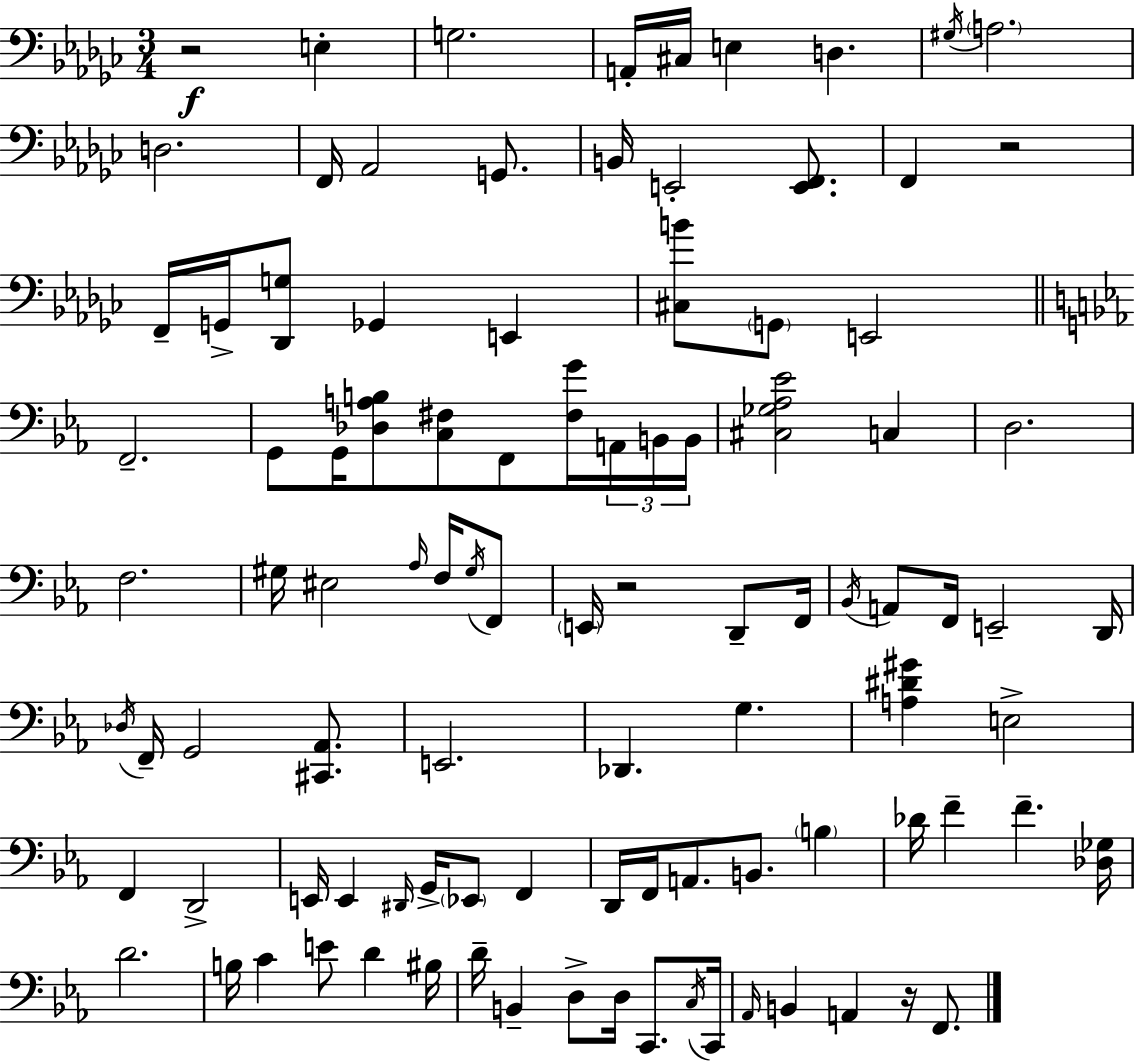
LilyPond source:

{
  \clef bass
  \numericTimeSignature
  \time 3/4
  \key ees \minor
  r2\f e4-. | g2. | a,16-. cis16 e4 d4. | \acciaccatura { gis16 } \parenthesize a2. | \break d2. | f,16 aes,2 g,8. | b,16 e,2-. <e, f,>8. | f,4 r2 | \break f,16-- g,16-> <des, g>8 ges,4 e,4 | <cis b'>8 \parenthesize g,8 e,2 | \bar "||" \break \key ees \major f,2.-- | g,8 g,16 <des a b>8 <c fis>8 f,8 <fis g'>16 \tuplet 3/2 { a,16 b,16 b,16 } | <cis ges aes ees'>2 c4 | d2. | \break f2. | gis16 eis2 \grace { aes16 } f16 \acciaccatura { gis16 } f,8 | \parenthesize e,16 r2 d,8-- f,16 | \acciaccatura { bes,16 } a,8 f,16 e,2-- d,16 | \break \acciaccatura { des16 } f,16-- g,2 <cis, aes,>8. | e,2. | des,4. g4. | <a dis' gis'>4 e2-> | \break f,4 d,2-> | e,16 e,4 \grace { dis,16 } g,16-> \parenthesize ees,8 f,4 | d,16 f,16 a,8. b,8. \parenthesize b4 | des'16 f'4-- f'4.-- <des ges>16 | \break d'2. | b16 c'4 e'8 d'4 bis16 | d'16-- b,4-- d8-> d16 c,8. \acciaccatura { c16 } c,16 | \grace { aes,16 } b,4 a,4 r16 f,8. | \break \bar "|."
}